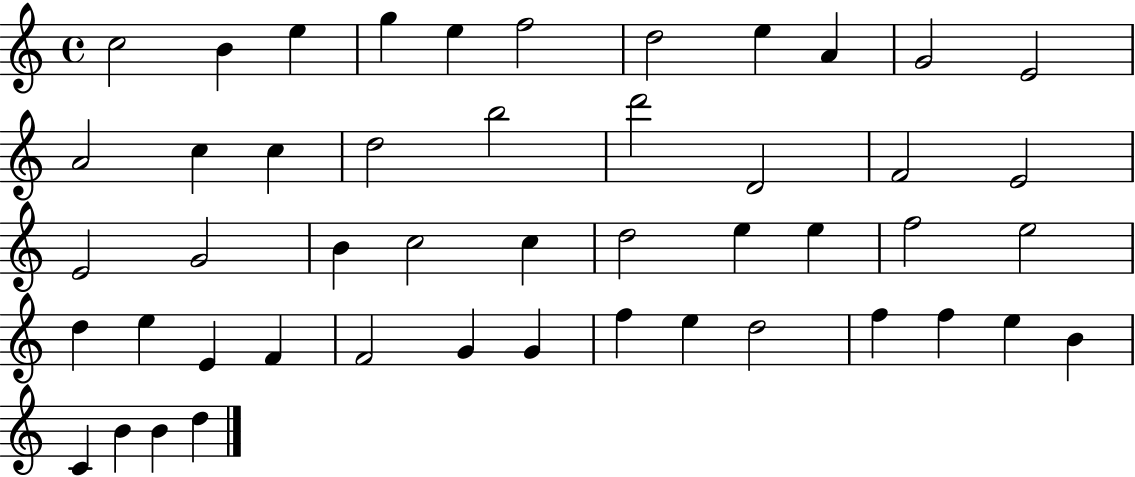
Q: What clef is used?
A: treble